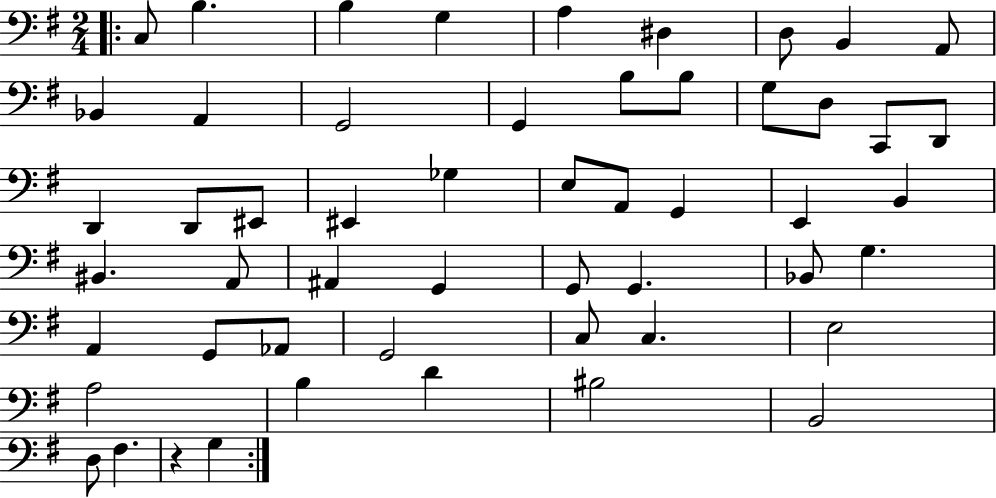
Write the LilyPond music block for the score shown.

{
  \clef bass
  \numericTimeSignature
  \time 2/4
  \key g \major
  \repeat volta 2 { \bar ".|:" c8 b4. | b4 g4 | a4 dis4 | d8 b,4 a,8 | \break bes,4 a,4 | g,2 | g,4 b8 b8 | g8 d8 c,8 d,8 | \break d,4 d,8 eis,8 | eis,4 ges4 | e8 a,8 g,4 | e,4 b,4 | \break bis,4. a,8 | ais,4 g,4 | g,8 g,4. | bes,8 g4. | \break a,4 g,8 aes,8 | g,2 | c8 c4. | e2 | \break a2 | b4 d'4 | bis2 | b,2 | \break d8 fis4. | r4 g4 | }
}